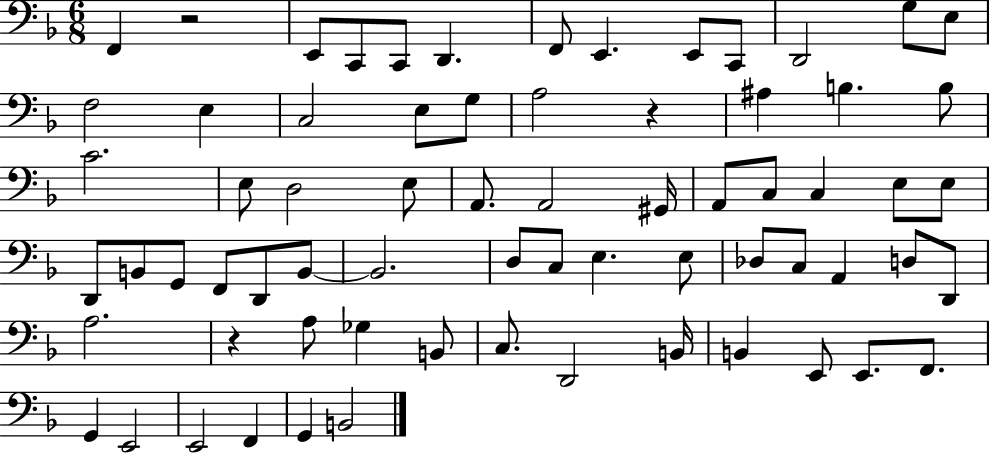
{
  \clef bass
  \numericTimeSignature
  \time 6/8
  \key f \major
  f,4 r2 | e,8 c,8 c,8 d,4. | f,8 e,4. e,8 c,8 | d,2 g8 e8 | \break f2 e4 | c2 e8 g8 | a2 r4 | ais4 b4. b8 | \break c'2. | e8 d2 e8 | a,8. a,2 gis,16 | a,8 c8 c4 e8 e8 | \break d,8 b,8 g,8 f,8 d,8 b,8~ | b,2. | d8 c8 e4. e8 | des8 c8 a,4 d8 d,8 | \break a2. | r4 a8 ges4 b,8 | c8. d,2 b,16 | b,4 e,8 e,8. f,8. | \break g,4 e,2 | e,2 f,4 | g,4 b,2 | \bar "|."
}